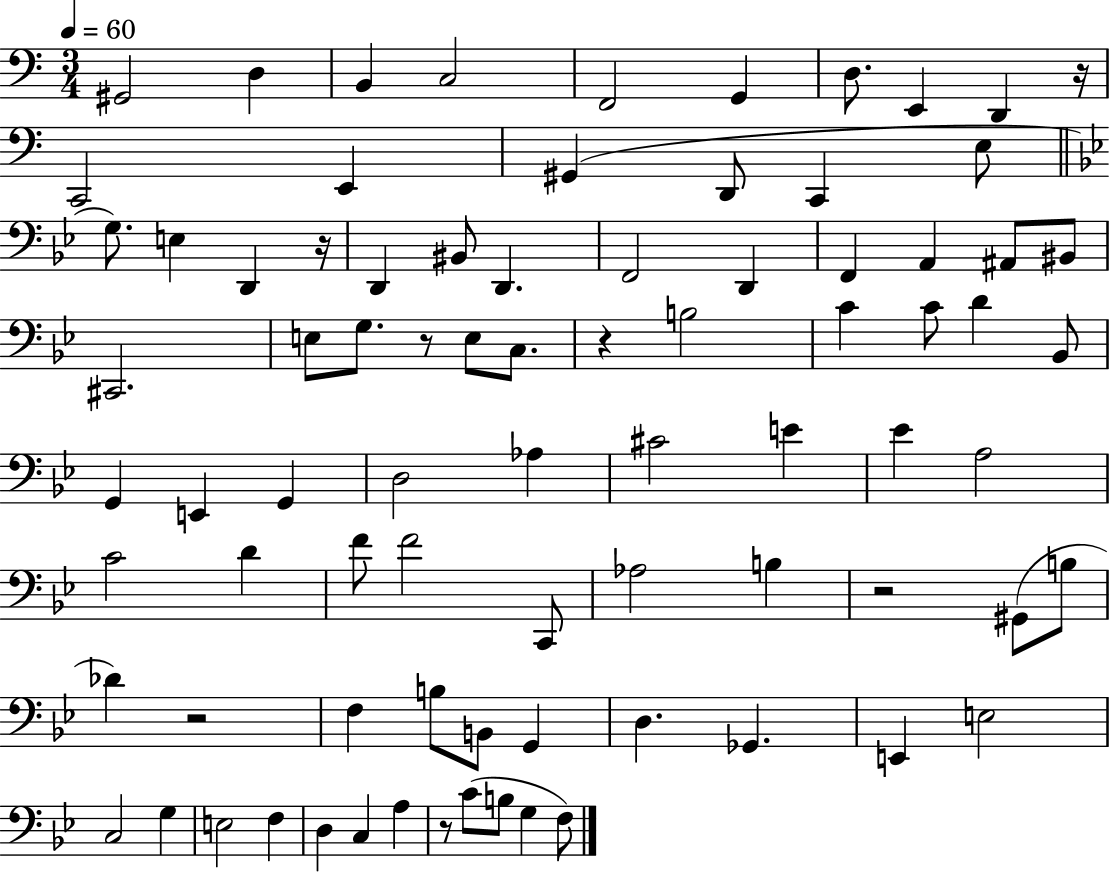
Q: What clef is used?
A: bass